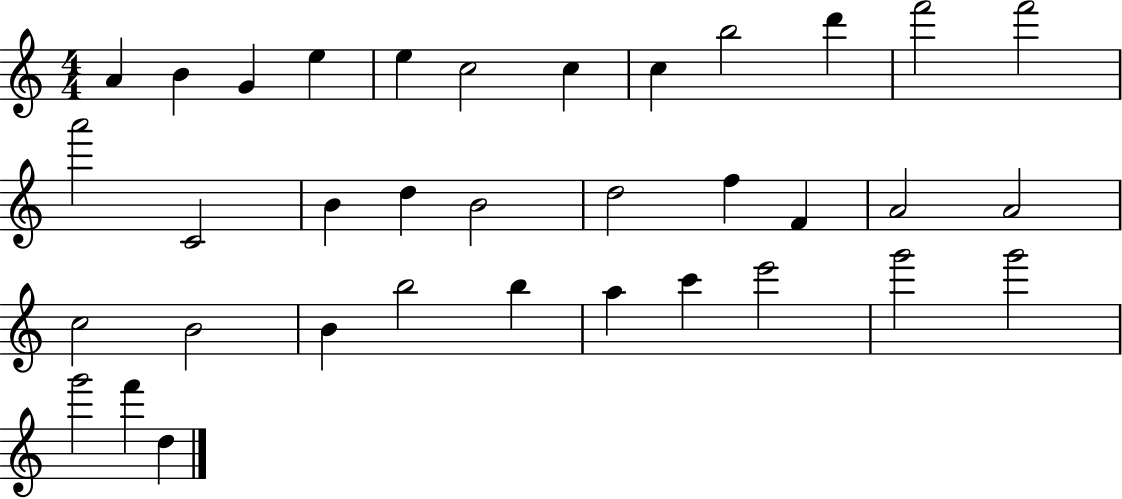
X:1
T:
M:4/4
L:1/8
K:C
A2 B2 G2 e2 | e2 c4 c2 | c2 b4 d'2 | f'4 f'4 |
a'4 C4 | B2 d2 B4 | d4 f2 F2 | A4 A4 |
c4 B4 | B2 b4 b2 | a2 c'2 e'4 | g'4 g'4 |
g'4 f'2 d2 |]